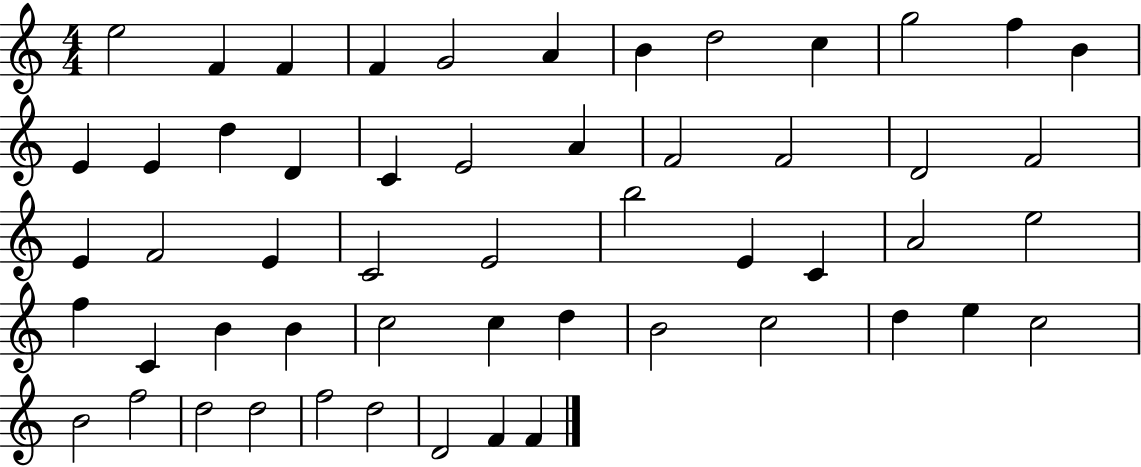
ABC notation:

X:1
T:
M:4/4
L:1/8
K:C
e4 F2 F2 | F2 G4 A2 | B2 d4 c2 | g4 f2 B2 |
E2 E2 d2 D2 | C2 E4 A2 | F4 F4 | D4 F4 |
E2 F4 E2 | C4 E4 | b4 E2 C2 | A4 e4 |
f2 C2 B2 B2 | c4 c2 d2 | B4 c4 | d2 e2 c4 |
B4 f4 | d4 d4 | f4 d4 | D4 F2 F2 |]